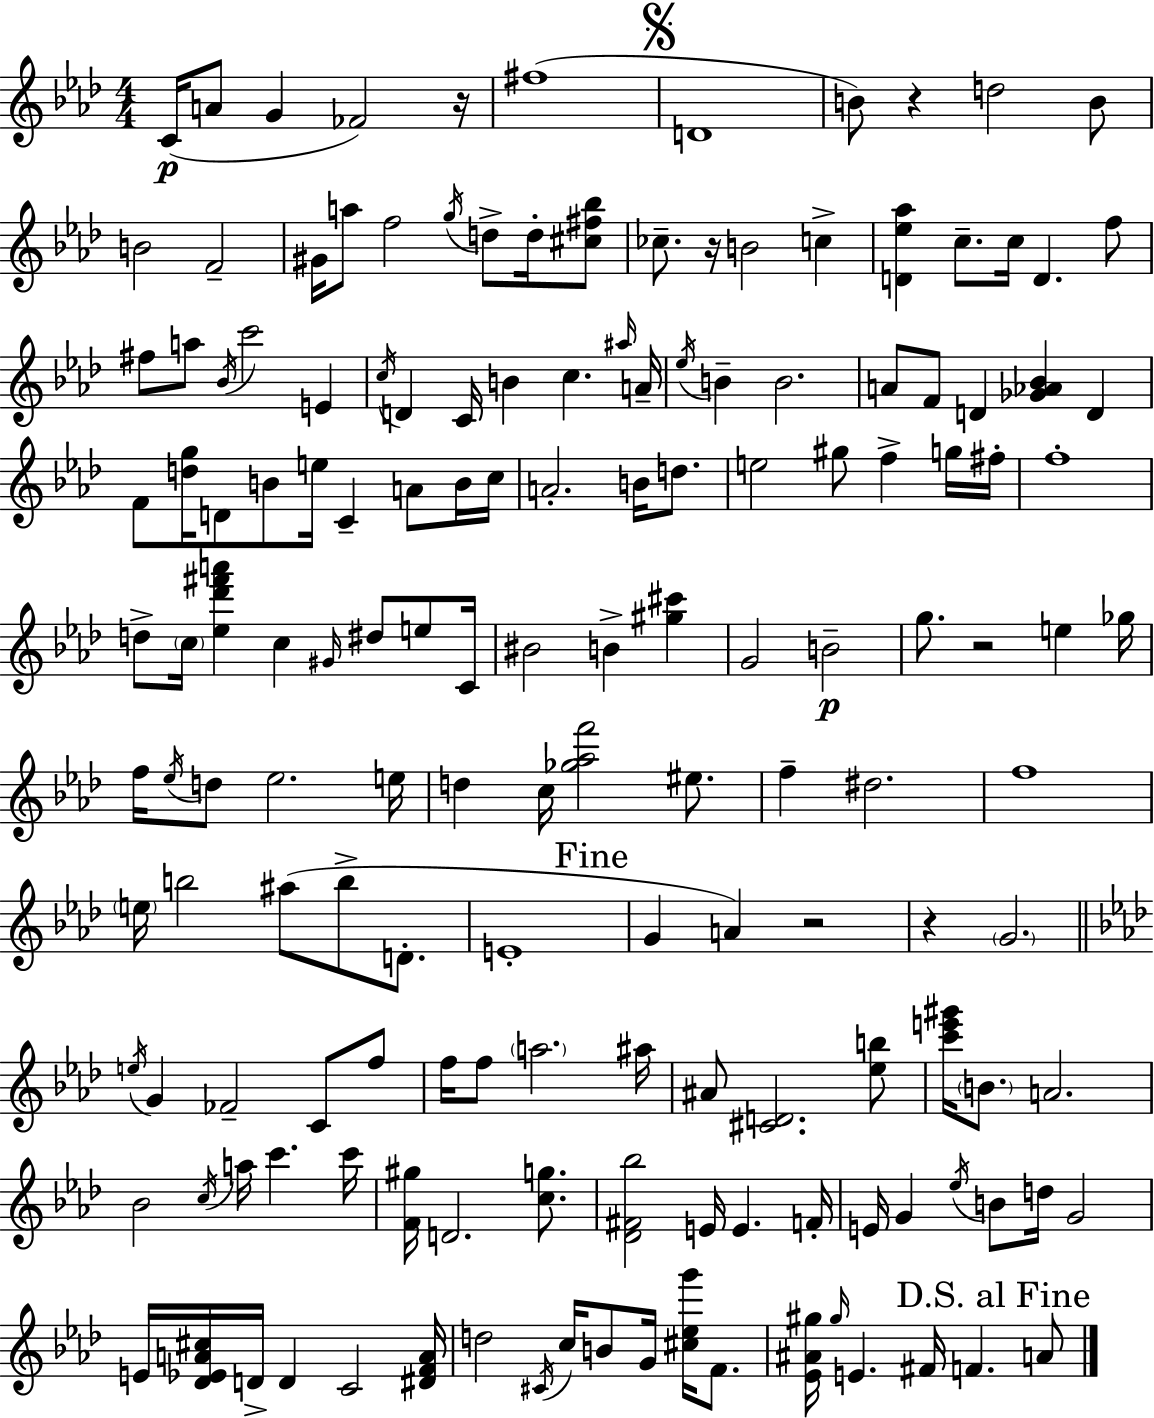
{
  \clef treble
  \numericTimeSignature
  \time 4/4
  \key aes \major
  c'16(\p a'8 g'4 fes'2) r16 | fis''1( | \mark \markup { \musicglyph "scripts.segno" } d'1 | b'8) r4 d''2 b'8 | \break b'2 f'2-- | gis'16 a''8 f''2 \acciaccatura { g''16 } d''8-> d''16-. <cis'' fis'' bes''>8 | ces''8.-- r16 b'2 c''4-> | <d' ees'' aes''>4 c''8.-- c''16 d'4. f''8 | \break fis''8 a''8 \acciaccatura { bes'16 } c'''2 e'4 | \acciaccatura { c''16 } d'4 c'16 b'4 c''4. \grace { ais''16 } a'16-- | \acciaccatura { ees''16 } b'4-- b'2. | a'8 f'8 d'4 <ges' aes' bes'>4 d'4 | \break f'8 <d'' g''>16 d'8 b'8 e''16 c'4-- a'8 b'16 c''16 | a'2.-. b'16 d''8. | e''2 gis''8 f''4-> g''16 fis''16-. | f''1-. | \break d''8-> \parenthesize c''16 <ees'' des''' fis''' a'''>4 c''4 \grace { gis'16 } dis''8 e''8 c'16 | bis'2 b'4-> <gis'' cis'''>4 | g'2 b'2--\p | g''8. r2 e''4 ges''16 | \break f''16 \acciaccatura { ees''16 } d''8 ees''2. e''16 | d''4 c''16 <ges'' aes'' f'''>2 eis''8. | f''4-- dis''2. | f''1 | \break \parenthesize e''16 b''2 ais''8( b''8-> d'8.-. | e'1-. | \once \override Score.RehearsalMark.break-visibility = #begin-of-line-invisible \once \override Score.RehearsalMark.self-alignment-X = #RIGHT \mark "Fine" g'4 a'4) r2 | r4 \parenthesize g'2. | \break \bar "||" \break \key aes \major \acciaccatura { e''16 } g'4 fes'2-- c'8 f''8 | f''16 f''8 \parenthesize a''2. ais''16 | ais'8 <cis' d'>2. <ees'' b''>8 | <c''' e''' gis'''>16 \parenthesize b'8. a'2. | \break bes'2 \acciaccatura { c''16 } a''16 c'''4. c'''16 | <f' gis''>16 d'2. <c'' g''>8. | <des' fis' bes''>2 e'16 e'4. f'16-. | e'16 g'4 \acciaccatura { ees''16 } b'8 d''16 g'2 | \break e'16 <des' ees' a' cis''>16 d'16-> d'4 c'2 <dis' f' a'>16 | d''2 \acciaccatura { cis'16 } c''16 b'8 g'16 <cis'' ees'' g'''>16 f'8. | <ees' ais' gis''>16 \grace { gis''16 } e'4. fis'16 f'4. a'8 | \once \override Score.RehearsalMark.break-visibility = #begin-of-line-invisible \once \override Score.RehearsalMark.self-alignment-X = #RIGHT \mark "D.S. al Fine" \bar "|."
}